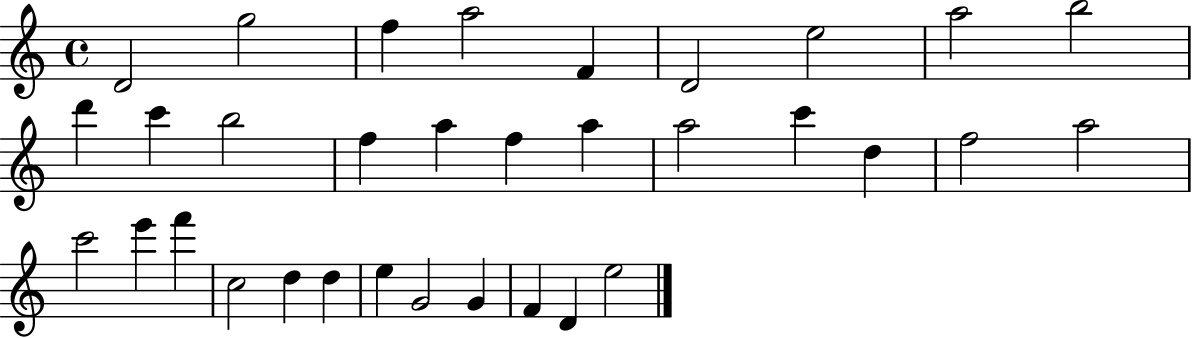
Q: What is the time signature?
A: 4/4